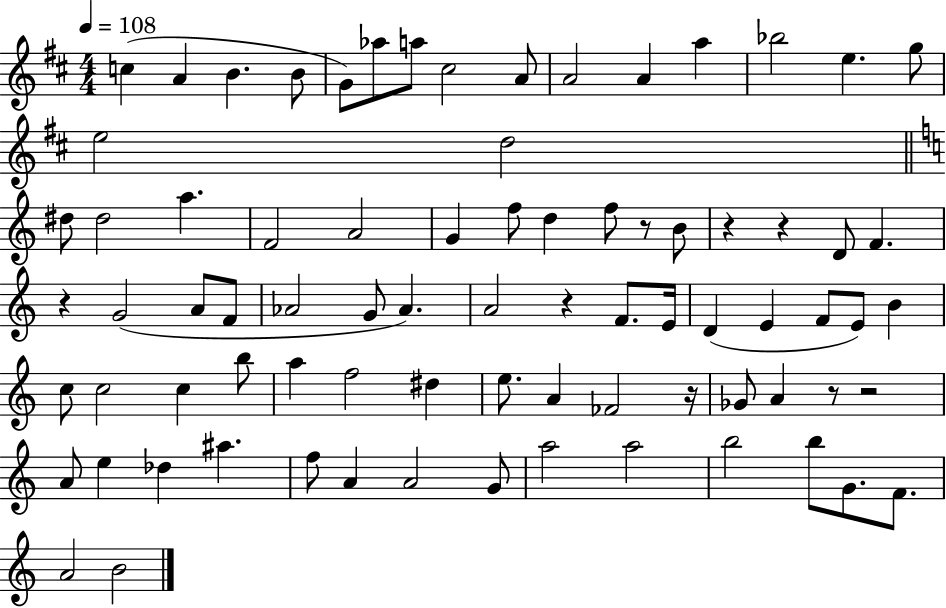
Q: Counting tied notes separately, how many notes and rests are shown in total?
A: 79